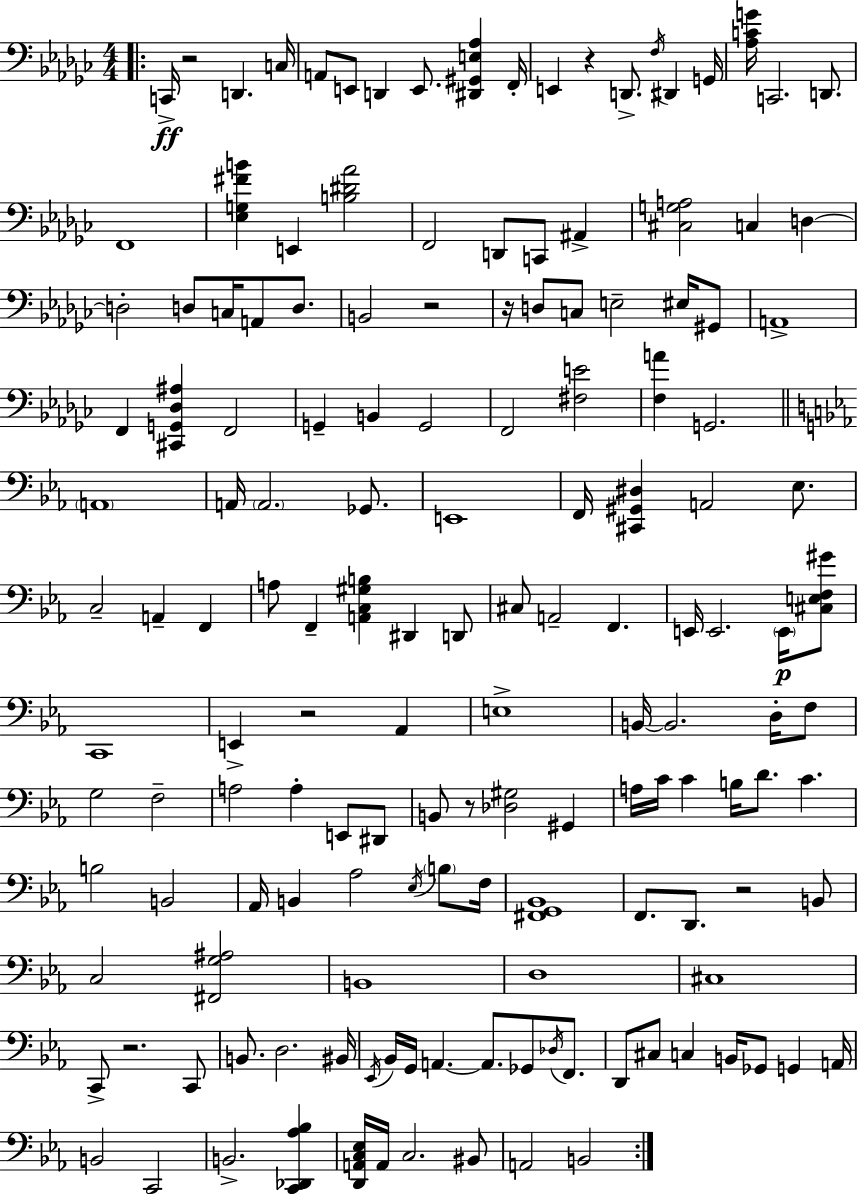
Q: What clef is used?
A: bass